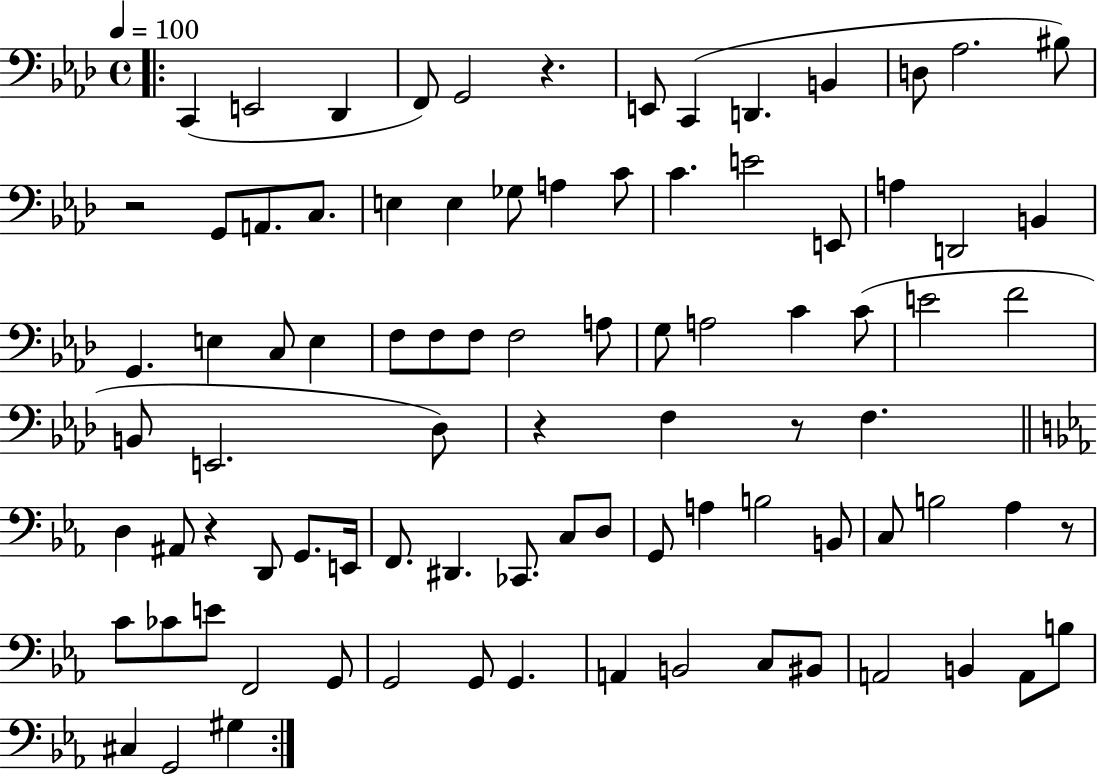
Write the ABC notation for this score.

X:1
T:
M:C
L:1/8
Q:1/4=100
K:Ab clef=bass
|: (C,,2 =E,,4 D,,2 | F,,) G,,4 z3 | =E,, (C,,2 =D,,3 =B,,2 | =D, A,6 ^B,) |
z4 G,, =A,,3/2 C,3/2 | =E,2 =E,2 _G, =A,2 C | C3 =E4 =E,, | =A,2 =D,,4 =B,,2 |
G,,3 =E,2 C, =E,2 | F, F, F, F,4 =A, | G, =A,4 C2 (C | =E4 F4 |
=B,, =E,,6 D,) | z2 F,2 z F,3 ||
K:Eb clef=bass
D,2 ^A,, z2 D,, G,,3/2 =E,,/2 | F,,3/2 ^D,,3 _C,,3/2 =C, =D, | G,, =A,2 =B,4 =B,, | C, =B,4 A,2 z |
C _C =E F,,4 G,, | G,,4 G,, G,,3 | =A,,2 =B,,4 C, ^B,, | =A,,4 =B,,2 =A,, =B, |
^C,2 G,,4 ^G,2 :|